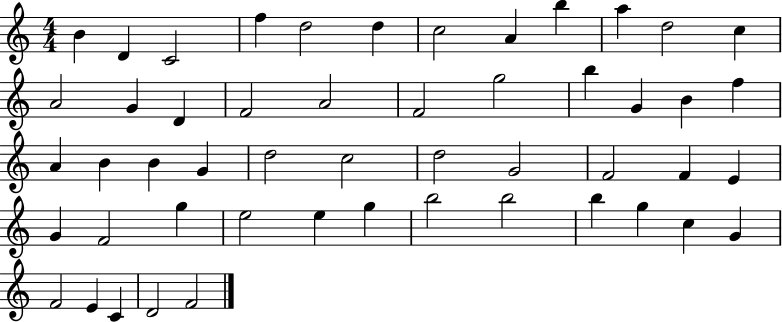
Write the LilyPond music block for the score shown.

{
  \clef treble
  \numericTimeSignature
  \time 4/4
  \key c \major
  b'4 d'4 c'2 | f''4 d''2 d''4 | c''2 a'4 b''4 | a''4 d''2 c''4 | \break a'2 g'4 d'4 | f'2 a'2 | f'2 g''2 | b''4 g'4 b'4 f''4 | \break a'4 b'4 b'4 g'4 | d''2 c''2 | d''2 g'2 | f'2 f'4 e'4 | \break g'4 f'2 g''4 | e''2 e''4 g''4 | b''2 b''2 | b''4 g''4 c''4 g'4 | \break f'2 e'4 c'4 | d'2 f'2 | \bar "|."
}